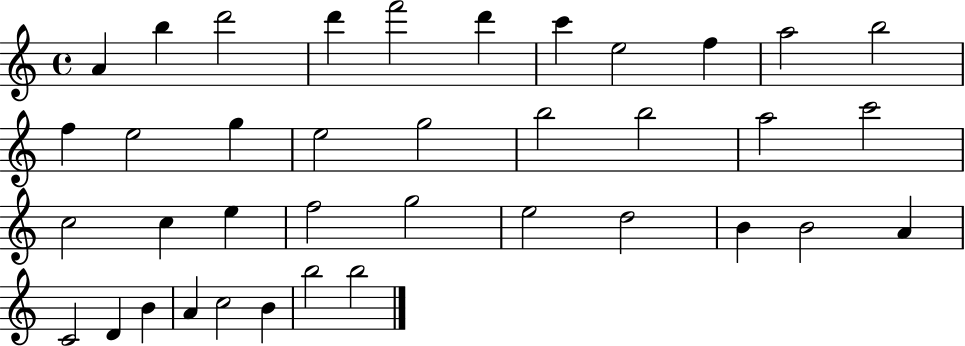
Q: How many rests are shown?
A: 0